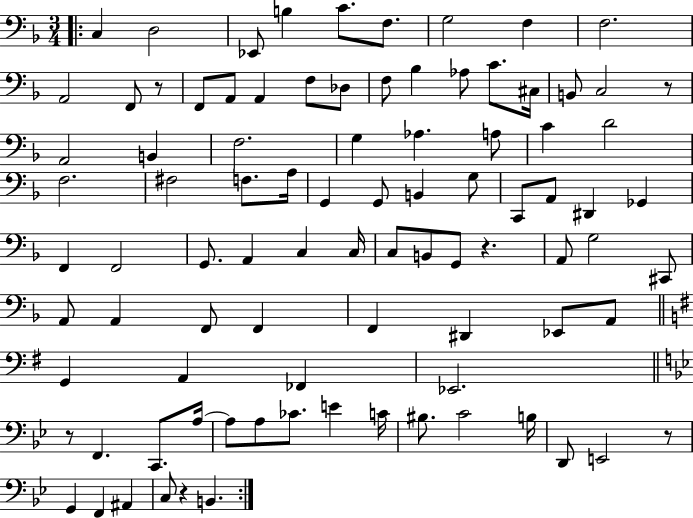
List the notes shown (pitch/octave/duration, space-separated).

C3/q D3/h Eb2/e B3/q C4/e. F3/e. G3/h F3/q F3/h. A2/h F2/e R/e F2/e A2/e A2/q F3/e Db3/e F3/e Bb3/q Ab3/e C4/e. C#3/s B2/e C3/h R/e A2/h B2/q F3/h. G3/q Ab3/q. A3/e C4/q D4/h F3/h. F#3/h F3/e. A3/s G2/q G2/e B2/q G3/e C2/e A2/e D#2/q Gb2/q F2/q F2/h G2/e. A2/q C3/q C3/s C3/e B2/e G2/e R/q. A2/e G3/h C#2/e A2/e A2/q F2/e F2/q F2/q D#2/q Eb2/e A2/e G2/q A2/q Fb2/q Eb2/h. R/e F2/q. C2/e. A3/s A3/e A3/e Cb4/e. E4/q C4/s B#3/e. C4/h B3/s D2/e E2/h R/e G2/q F2/q A#2/q C3/e R/q B2/q.